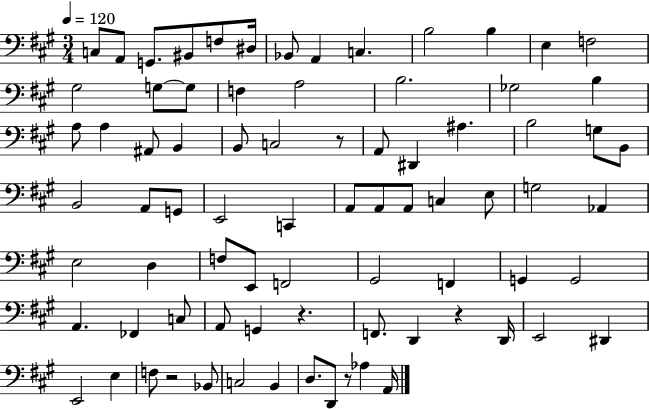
C3/e A2/e G2/e. B#2/e F3/e D#3/s Bb2/e A2/q C3/q. B3/h B3/q E3/q F3/h G#3/h G3/e G3/e F3/q A3/h B3/h. Gb3/h B3/q A3/e A3/q A#2/e B2/q B2/e C3/h R/e A2/e D#2/q A#3/q. B3/h G3/e B2/e B2/h A2/e G2/e E2/h C2/q A2/e A2/e A2/e C3/q E3/e G3/h Ab2/q E3/h D3/q F3/e E2/e F2/h G#2/h F2/q G2/q G2/h A2/q. Fb2/q C3/e A2/e G2/q R/q. F2/e. D2/q R/q D2/s E2/h D#2/q E2/h E3/q F3/e R/h Bb2/e C3/h B2/q D3/e. D2/e R/e Ab3/q A2/s